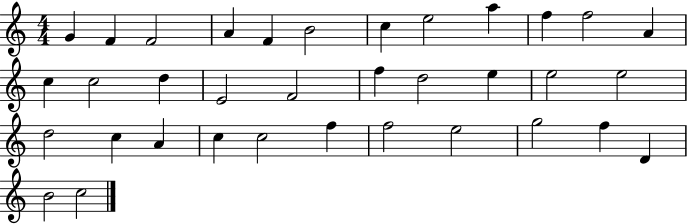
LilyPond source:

{
  \clef treble
  \numericTimeSignature
  \time 4/4
  \key c \major
  g'4 f'4 f'2 | a'4 f'4 b'2 | c''4 e''2 a''4 | f''4 f''2 a'4 | \break c''4 c''2 d''4 | e'2 f'2 | f''4 d''2 e''4 | e''2 e''2 | \break d''2 c''4 a'4 | c''4 c''2 f''4 | f''2 e''2 | g''2 f''4 d'4 | \break b'2 c''2 | \bar "|."
}